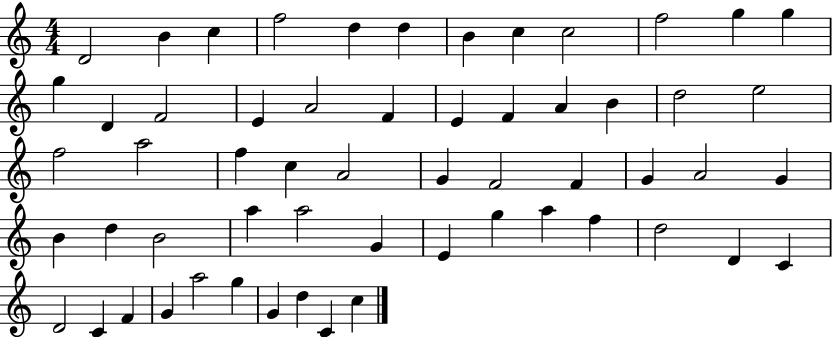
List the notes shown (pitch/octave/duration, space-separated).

D4/h B4/q C5/q F5/h D5/q D5/q B4/q C5/q C5/h F5/h G5/q G5/q G5/q D4/q F4/h E4/q A4/h F4/q E4/q F4/q A4/q B4/q D5/h E5/h F5/h A5/h F5/q C5/q A4/h G4/q F4/h F4/q G4/q A4/h G4/q B4/q D5/q B4/h A5/q A5/h G4/q E4/q G5/q A5/q F5/q D5/h D4/q C4/q D4/h C4/q F4/q G4/q A5/h G5/q G4/q D5/q C4/q C5/q